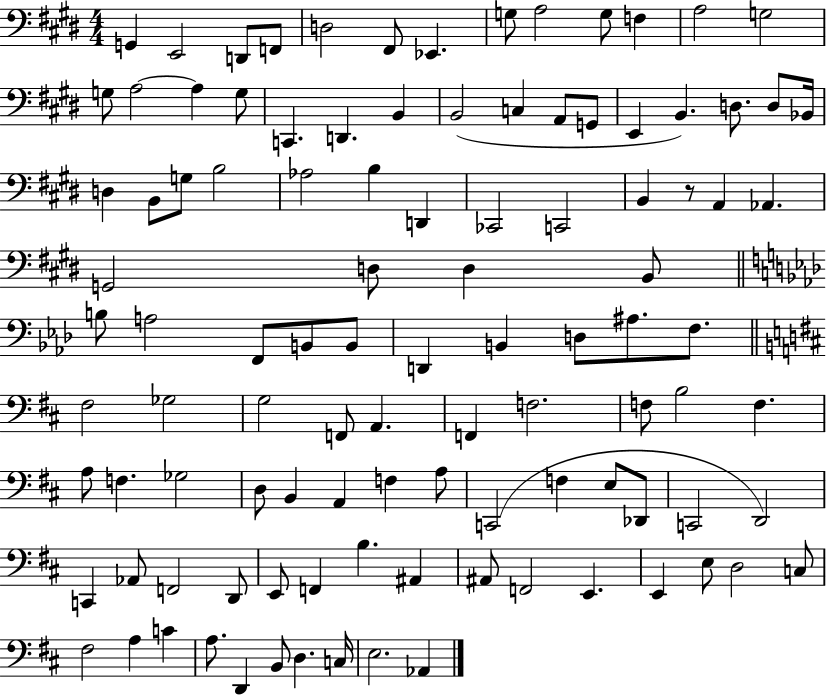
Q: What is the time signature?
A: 4/4